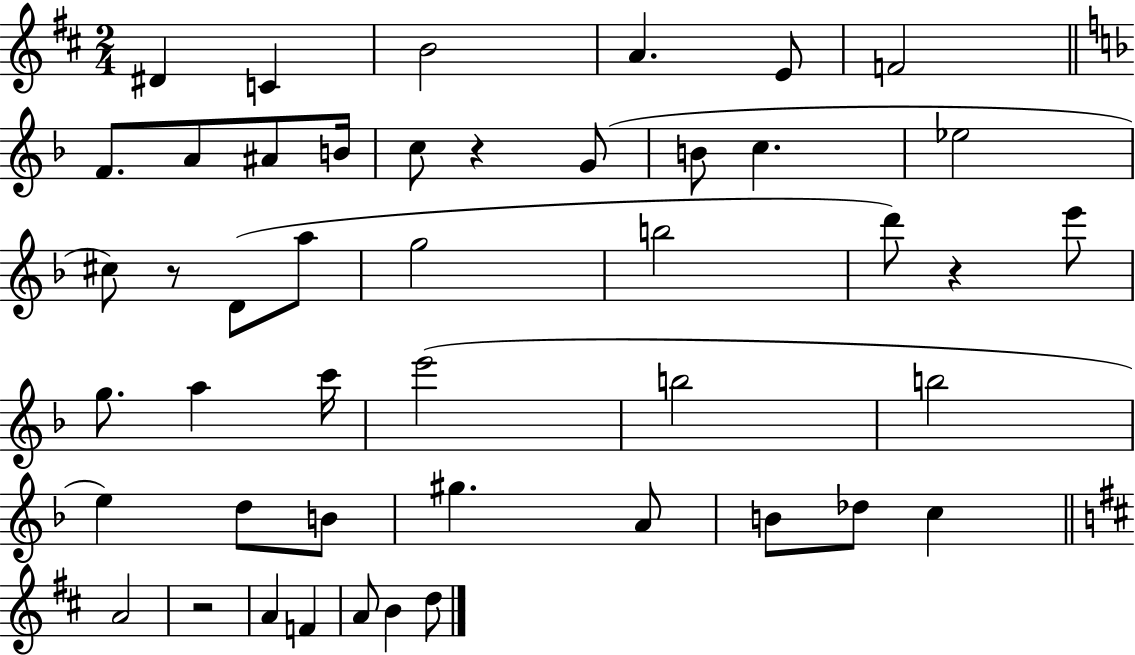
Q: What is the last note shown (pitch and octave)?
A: D5